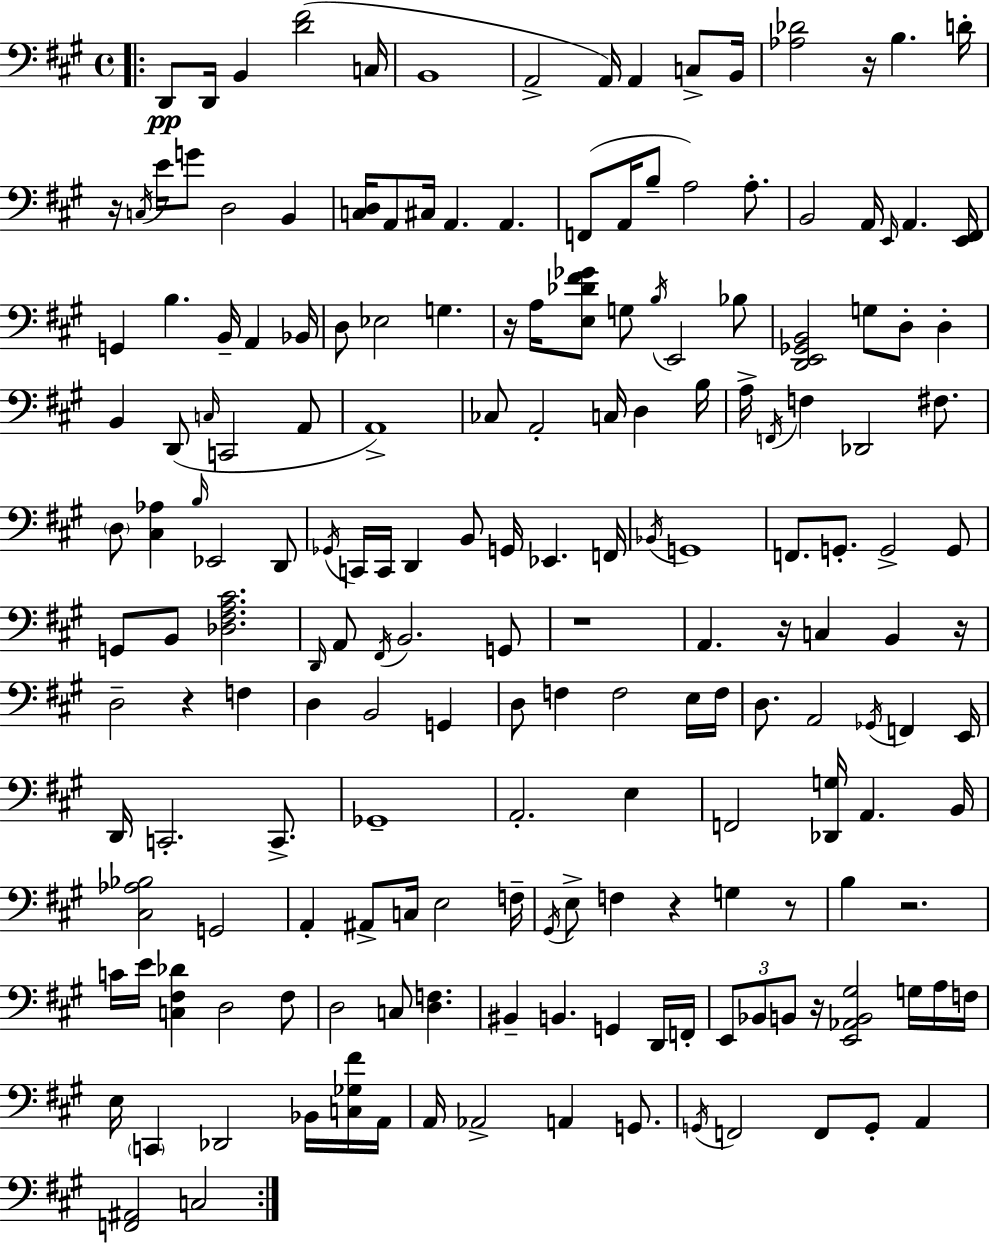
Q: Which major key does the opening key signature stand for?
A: A major